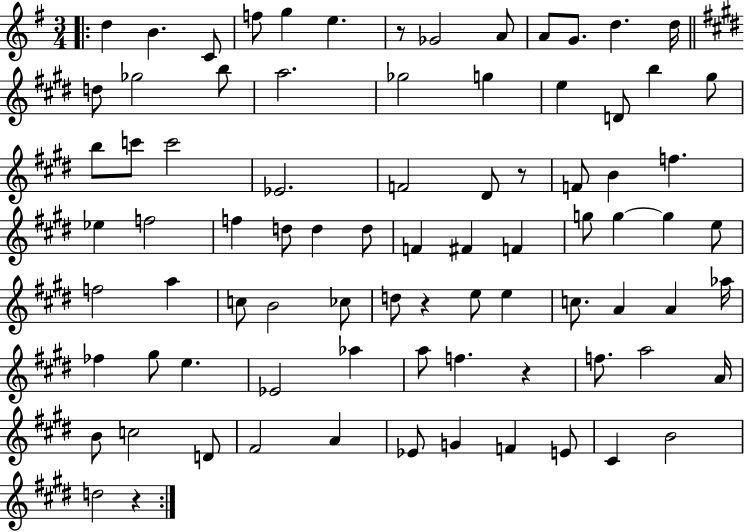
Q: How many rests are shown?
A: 5